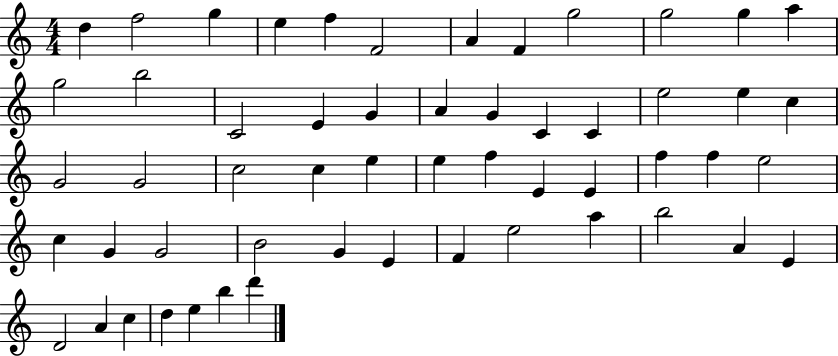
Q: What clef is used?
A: treble